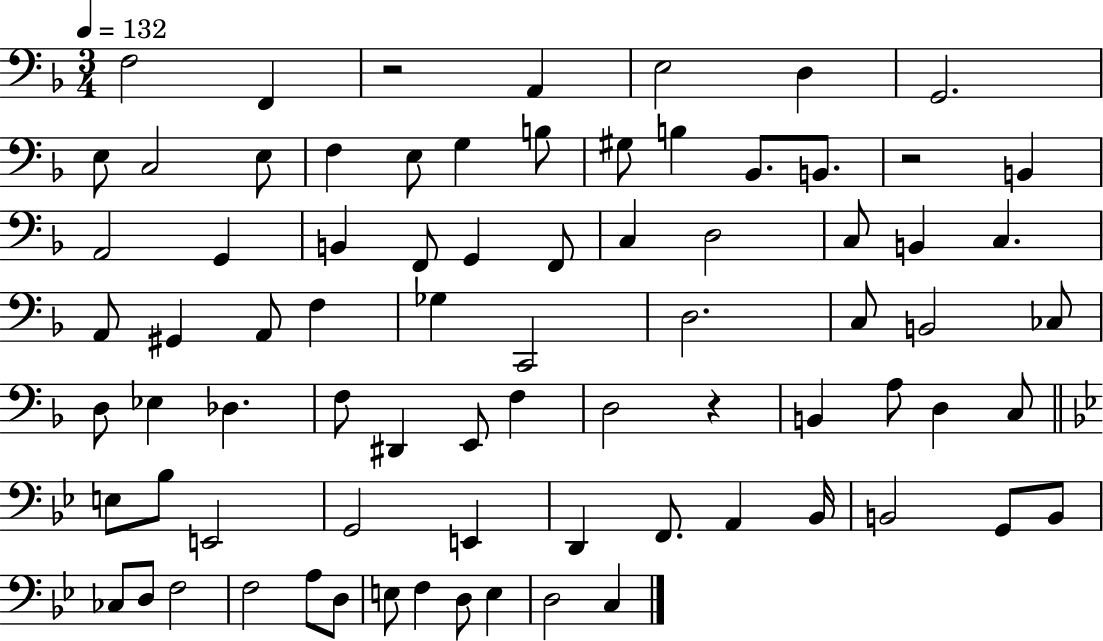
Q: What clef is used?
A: bass